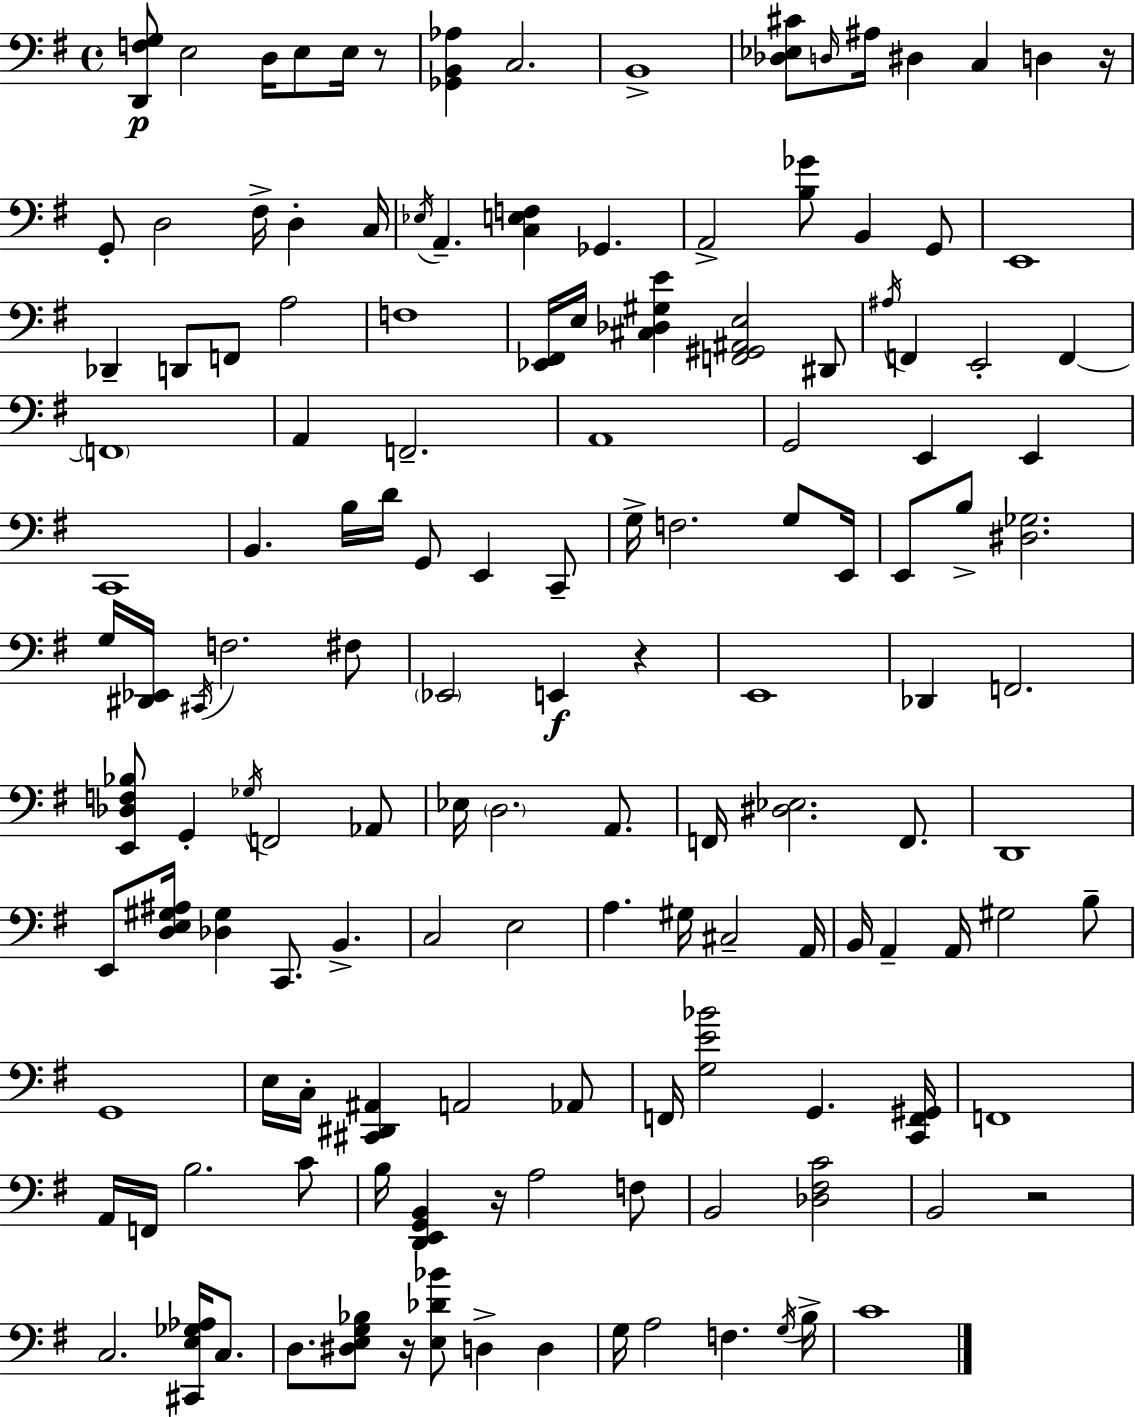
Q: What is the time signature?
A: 4/4